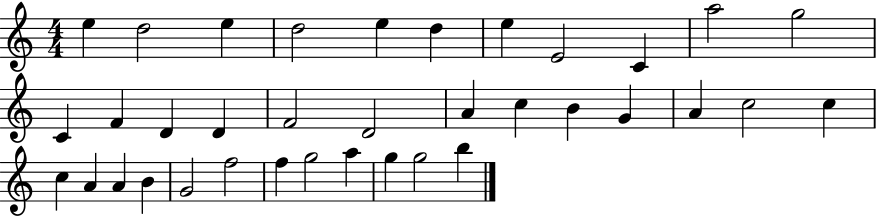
{
  \clef treble
  \numericTimeSignature
  \time 4/4
  \key c \major
  e''4 d''2 e''4 | d''2 e''4 d''4 | e''4 e'2 c'4 | a''2 g''2 | \break c'4 f'4 d'4 d'4 | f'2 d'2 | a'4 c''4 b'4 g'4 | a'4 c''2 c''4 | \break c''4 a'4 a'4 b'4 | g'2 f''2 | f''4 g''2 a''4 | g''4 g''2 b''4 | \break \bar "|."
}